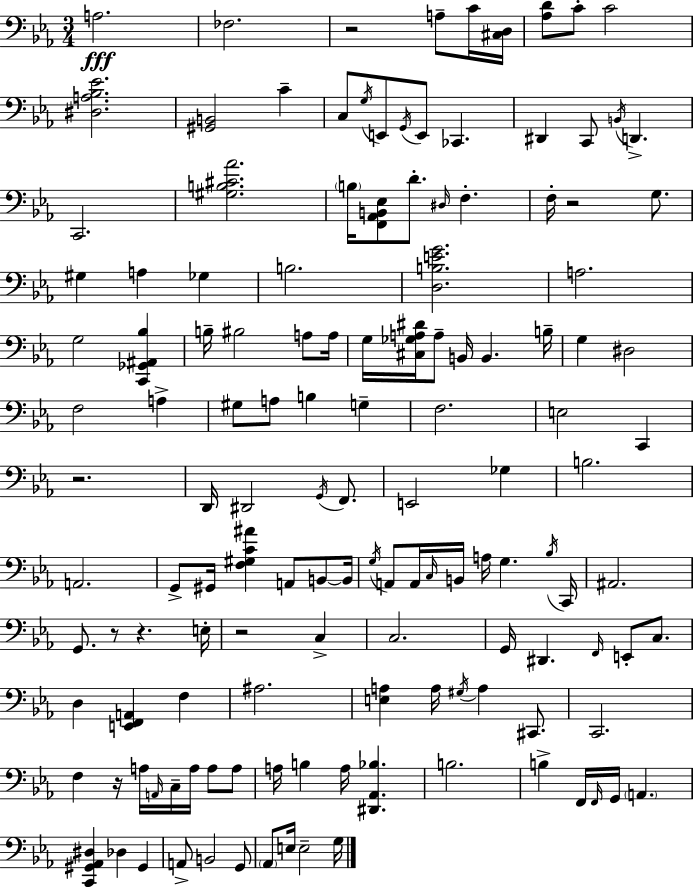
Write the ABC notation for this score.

X:1
T:
M:3/4
L:1/8
K:Eb clef=bass
!fff!=A,6 | _F,6 | z4 !tenuto!=A, C/2 [^C,D,]/2 | [A,D] .C C4 |
[^D,=A,B,E]6 | [^G,,=B,,]4 !tenuto!C2 | C, {/G,/2} =E,, {/G,,/2} =E,, _C,,3 | ^D,,2 C,, {/=B,,/2} !accent!=D,,3 |
C,,6 | [^G,=B,^CA]6 | =B,/2 [F,,A,,=B,,E,] .D3/2 {^D,/2} .F,3 | .F,/2 z4 G,3/2 |
^G,2 =A,2 _G,2 | =B,6 | [D,=B,=EG]6 | =A,6 |
G,4 [C,,_G,,^A,,B,]2 | !tenuto!=B,/2 ^B,4 =A, =A,/2 | G,/2 [^C,_G,=A,^D]/2 !tenuto!=A, =B,,/2 =B,,3 !tenuto!=B,/2 | G,2 ^D,4 |
F,4 !accent!=A,2 | ^G, =A, =B,2 !tenuto!=G,2 | F,6 | =E,4 C,,2 |
z6 | D,,/2 ^D,,4 {/G,,/2} F,,3/2 | =E,,4 _G,2 | =B,6 |
=A,,6 | !accent!G,, ^G,,/2 [F,^G,C^A]2 =A,, =B,,- =B,,/2 | {/G,/2} =A,, =A,,/2 {C,/2} =B,,/2 =A,/2 G,3 {/_B,/2} C,,/2 | ^A,,6 |
G,,3/2 z z3 .=E,/2 | z4 !accent!C,2 | C,6 | G,,/2 ^D,,3 {F,,/2} .=E,, C,3/2 |
D,2 [=E,,F,,=A,,]2 F,2 | ^A,6 | [=E,=A,]2 =A,/2 {/^G,/2} =A,2 ^C,,3/2 | C,,6 |
F,2 z/2 =A,/2 {=A,,/2} !tenuto!C,/2 =A,/2 =A, =A, | =A,/2 =B,2 =A,/2 [^D,,_A,,_B,]3 | =B,6 | !accent!=B,2 F,,/2 {F,,/2} G,,/2 =A,,3 |
[C,,^G,,A,,^D,]2 _D,2 ^G,,2 | !accent!=A,, =B,,4 G,, | A,, =E,/2 !tenuto!=E,4 G,/2 |]